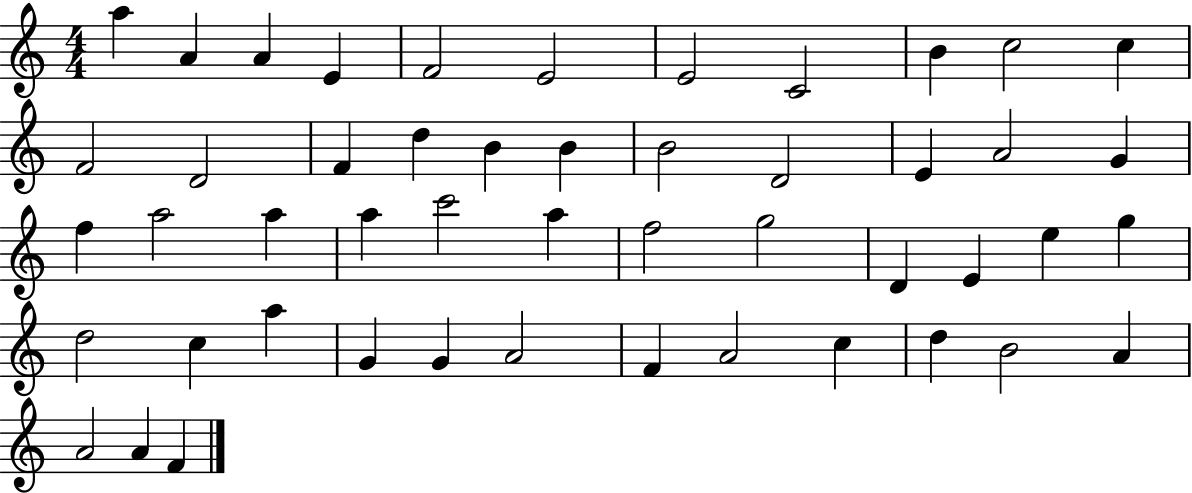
A5/q A4/q A4/q E4/q F4/h E4/h E4/h C4/h B4/q C5/h C5/q F4/h D4/h F4/q D5/q B4/q B4/q B4/h D4/h E4/q A4/h G4/q F5/q A5/h A5/q A5/q C6/h A5/q F5/h G5/h D4/q E4/q E5/q G5/q D5/h C5/q A5/q G4/q G4/q A4/h F4/q A4/h C5/q D5/q B4/h A4/q A4/h A4/q F4/q